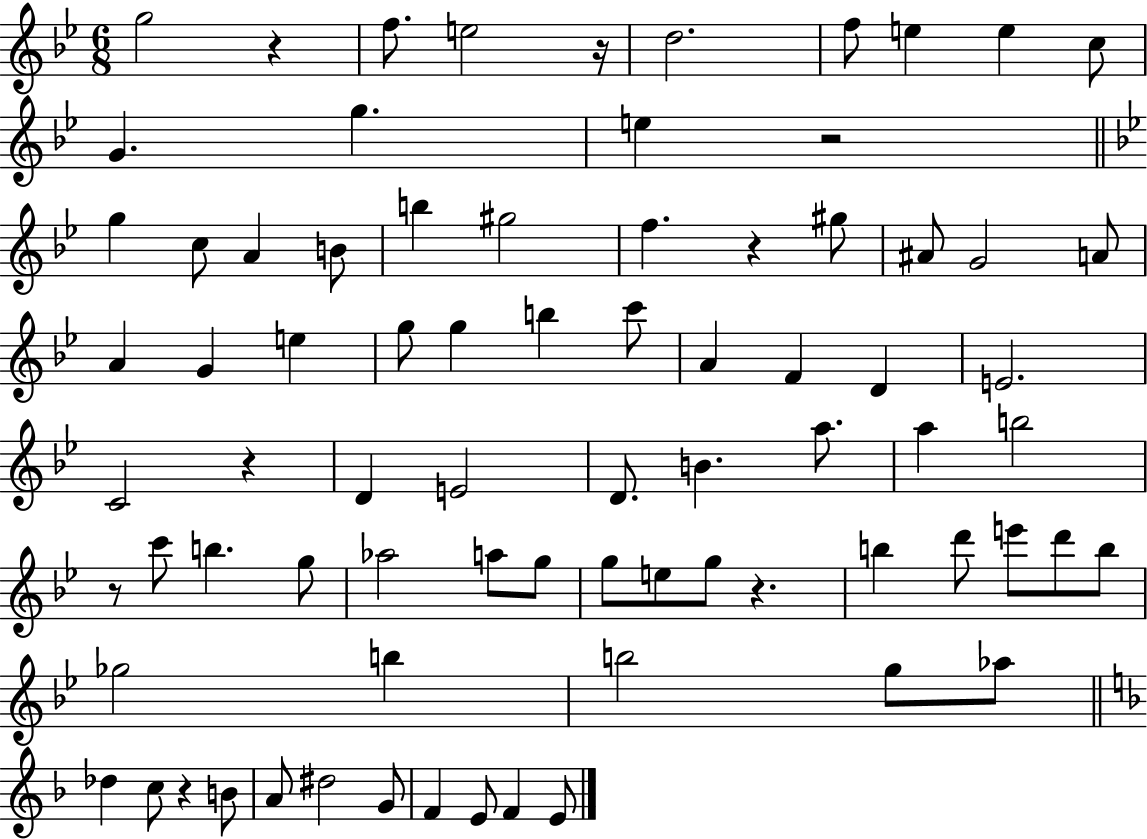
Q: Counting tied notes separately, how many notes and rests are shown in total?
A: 78